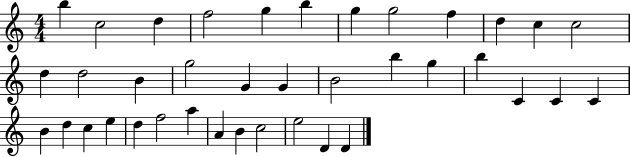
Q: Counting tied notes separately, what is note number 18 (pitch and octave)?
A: G4